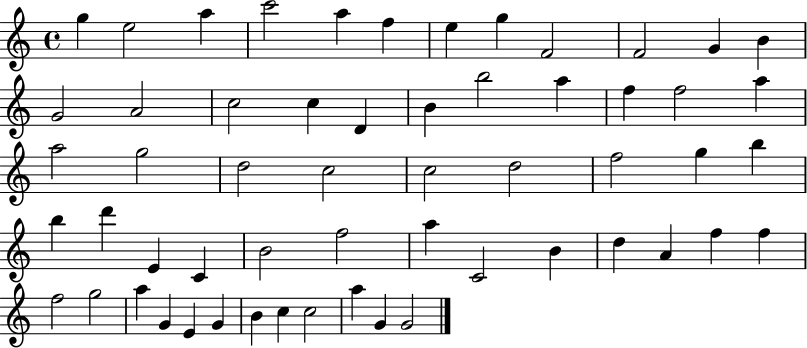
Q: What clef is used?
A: treble